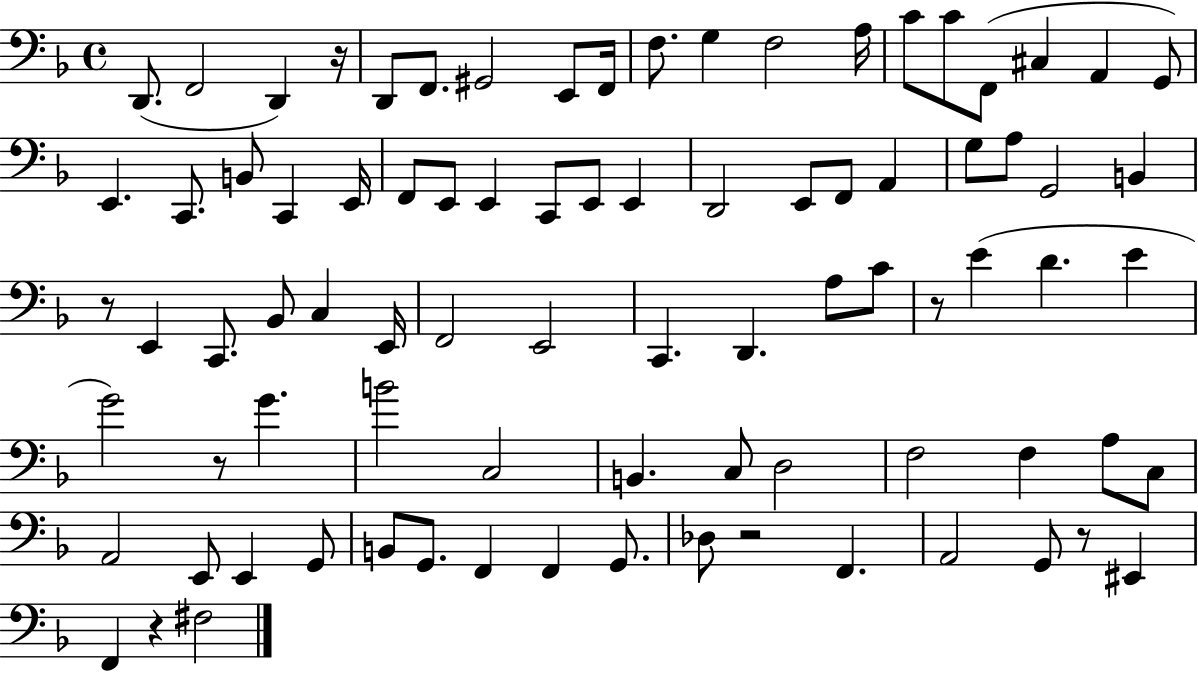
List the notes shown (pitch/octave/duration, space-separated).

D2/e. F2/h D2/q R/s D2/e F2/e. G#2/h E2/e F2/s F3/e. G3/q F3/h A3/s C4/e C4/e F2/e C#3/q A2/q G2/e E2/q. C2/e. B2/e C2/q E2/s F2/e E2/e E2/q C2/e E2/e E2/q D2/h E2/e F2/e A2/q G3/e A3/e G2/h B2/q R/e E2/q C2/e. Bb2/e C3/q E2/s F2/h E2/h C2/q. D2/q. A3/e C4/e R/e E4/q D4/q. E4/q G4/h R/e G4/q. B4/h C3/h B2/q. C3/e D3/h F3/h F3/q A3/e C3/e A2/h E2/e E2/q G2/e B2/e G2/e. F2/q F2/q G2/e. Db3/e R/h F2/q. A2/h G2/e R/e E#2/q F2/q R/q F#3/h